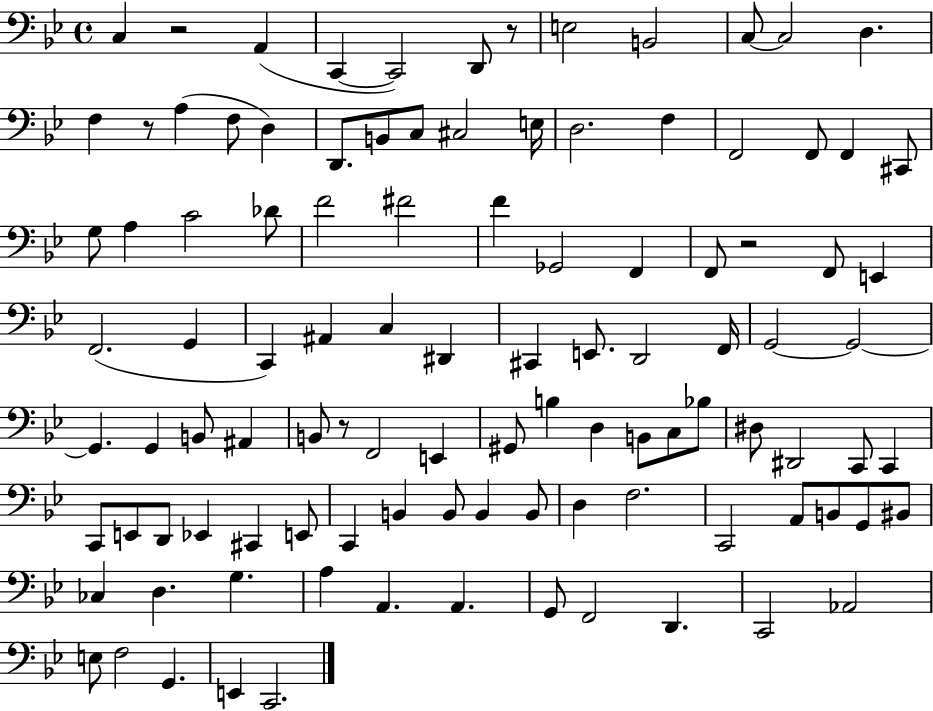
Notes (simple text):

C3/q R/h A2/q C2/q C2/h D2/e R/e E3/h B2/h C3/e C3/h D3/q. F3/q R/e A3/q F3/e D3/q D2/e. B2/e C3/e C#3/h E3/s D3/h. F3/q F2/h F2/e F2/q C#2/e G3/e A3/q C4/h Db4/e F4/h F#4/h F4/q Gb2/h F2/q F2/e R/h F2/e E2/q F2/h. G2/q C2/q A#2/q C3/q D#2/q C#2/q E2/e. D2/h F2/s G2/h G2/h G2/q. G2/q B2/e A#2/q B2/e R/e F2/h E2/q G#2/e B3/q D3/q B2/e C3/e Bb3/e D#3/e D#2/h C2/e C2/q C2/e E2/e D2/e Eb2/q C#2/q E2/e C2/q B2/q B2/e B2/q B2/e D3/q F3/h. C2/h A2/e B2/e G2/e B#2/e Cb3/q D3/q. G3/q. A3/q A2/q. A2/q. G2/e F2/h D2/q. C2/h Ab2/h E3/e F3/h G2/q. E2/q C2/h.